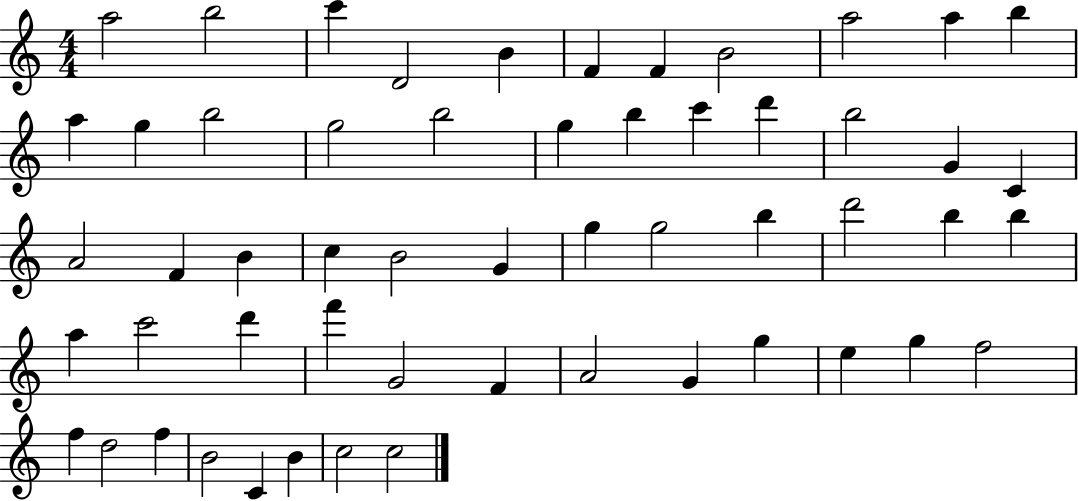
{
  \clef treble
  \numericTimeSignature
  \time 4/4
  \key c \major
  a''2 b''2 | c'''4 d'2 b'4 | f'4 f'4 b'2 | a''2 a''4 b''4 | \break a''4 g''4 b''2 | g''2 b''2 | g''4 b''4 c'''4 d'''4 | b''2 g'4 c'4 | \break a'2 f'4 b'4 | c''4 b'2 g'4 | g''4 g''2 b''4 | d'''2 b''4 b''4 | \break a''4 c'''2 d'''4 | f'''4 g'2 f'4 | a'2 g'4 g''4 | e''4 g''4 f''2 | \break f''4 d''2 f''4 | b'2 c'4 b'4 | c''2 c''2 | \bar "|."
}